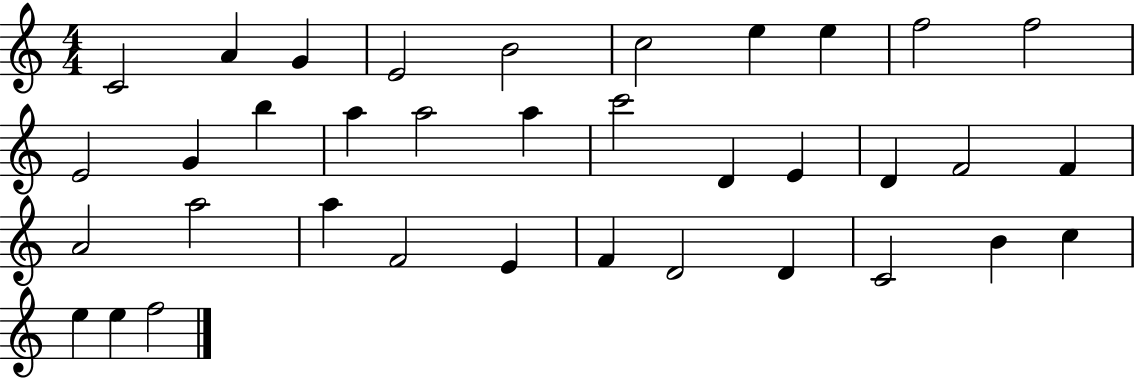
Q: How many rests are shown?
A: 0